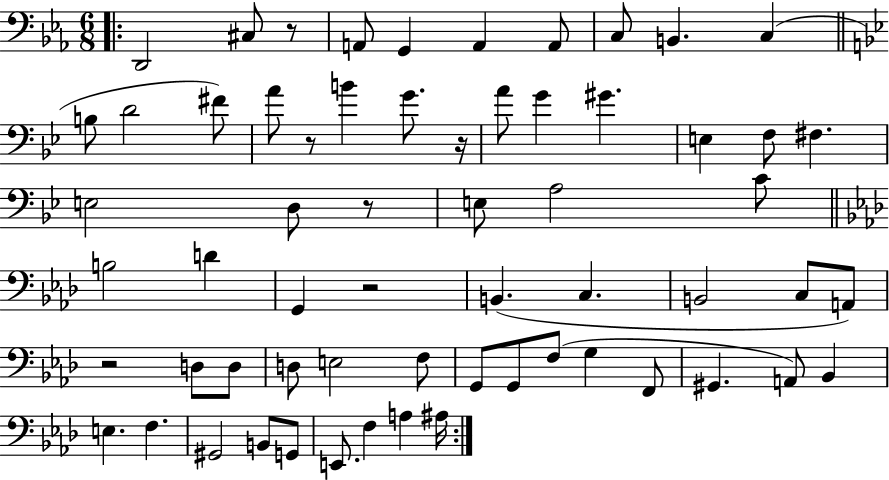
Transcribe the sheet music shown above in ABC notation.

X:1
T:
M:6/8
L:1/8
K:Eb clef=bass
|: D,,4 ^C, z | =A,, G,,2 =A,,2 =A,, | C, =B,,3 (C,2 ||
K:Bb clef=bass
=B, D4 ^F) | A z =B2 G3/2 z/2 | A G2 ^G3 | =E,2 F, ^F,3 |
=E,4 D, z | =E, A,4 C ||
K:Ab clef=bass
=B,4 =D2 | G,,2 z4 | (=B,,3 C,3 | =B,,4 C, =A,,) |
z4 =D, =D, | =D, =E,4 F, | G,, G,, (F, G,2 F,, | ^G,,3 =A,,) B,,2 |
=E,3 F,3 | ^G,,4 =B,, =G,, | =E,,3/2 F,2 =A,2 ^A,/2 :|